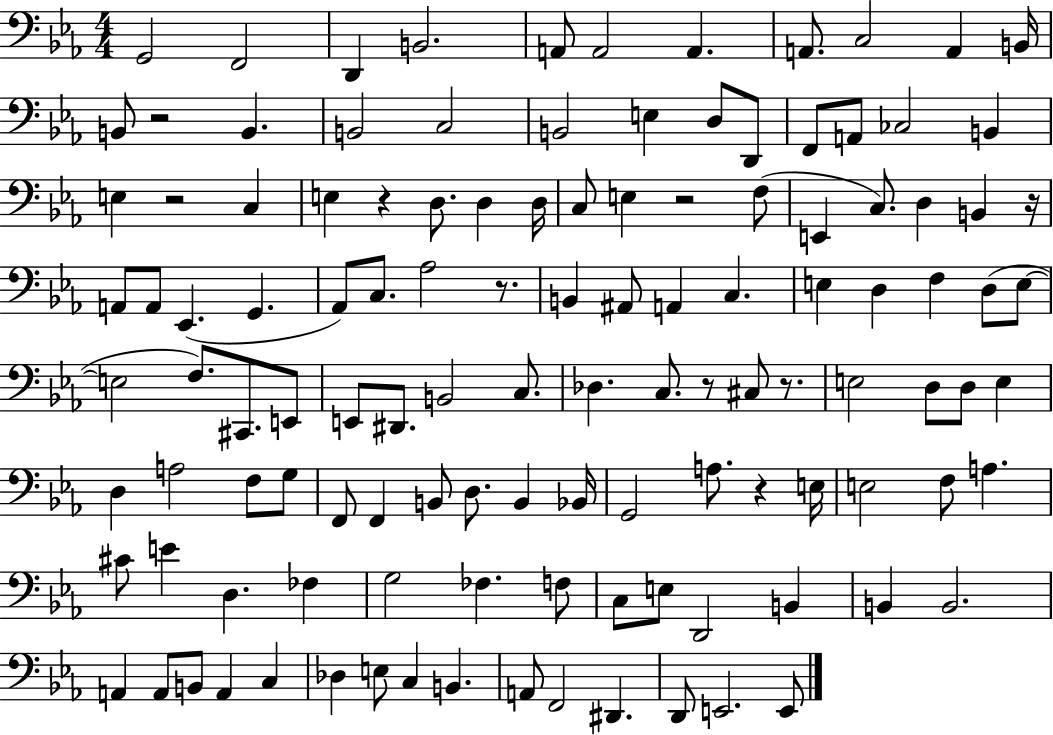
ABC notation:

X:1
T:
M:4/4
L:1/8
K:Eb clef=bass
G,,4 F,,4 | D,,2 =B,,6 | =A,, =A,,4 =A,,3 | =A,,3/2 C,4 =A,,2 =B,,/2 |
=B,, z4 =B,,3 | =B,,4 C,4 | =B,,4 =E,2 D, D,, | F,, =A,, _C,4 =B,,2 |
=E,2 z4 C,2 | =E,2 z2 D,3/2 D,2 D,/2 | C, =E,2 z4 (F, | =E,,2 C,3/2) D,2 =B,,2 z/2 |
=A,, =A,, (E,,3 G,,3 | A,,) C,3/2 A,4 z3/2 | =B,,2 ^A,, =A,,2 C,3 | =E,2 D,2 F,2 (D, =E,- |
=E,4 F,3/2) ^C,,3/2 =E,, | =E,, ^D,,3/2 =B,,4 C,3/2 | _D,3 C,3/2 z ^C, z3/2 | =E,4 D, D, =E,2 |
D,2 =A,4 F, G, | F,, F,,2 =B,, D,3/2 =B,,2 _B,,/2 | G,,4 =A,3/2 z2 =E,/2 | =E,4 F, =A,3 |
^C =E2 D,3 _F,2 | G,4 _F,3 =F, | C, =E, D,,4 =B,,2 | =B,,2 =B,,6 |
=A,,2 =A,, =B,, =A,,2 C,2 | _D,2 =E, C,2 =B,,3 | =A,, F,,4 ^D,,3 | D,, =E,,6 =E,, |]